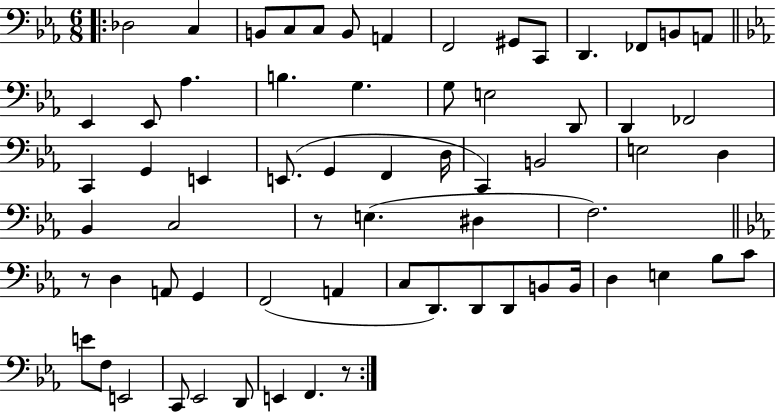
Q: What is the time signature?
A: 6/8